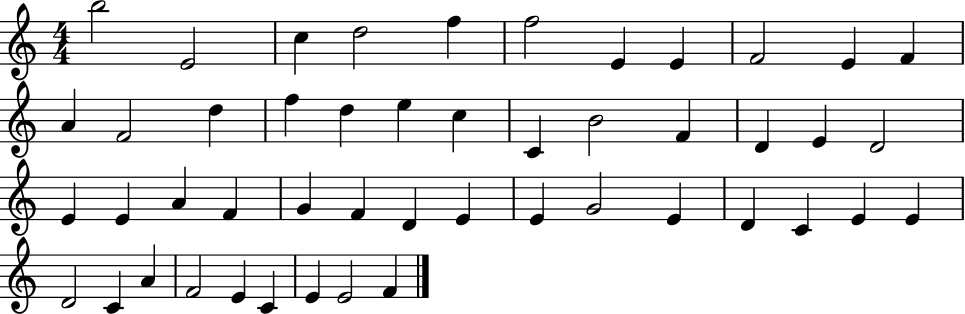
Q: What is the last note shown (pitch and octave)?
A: F4